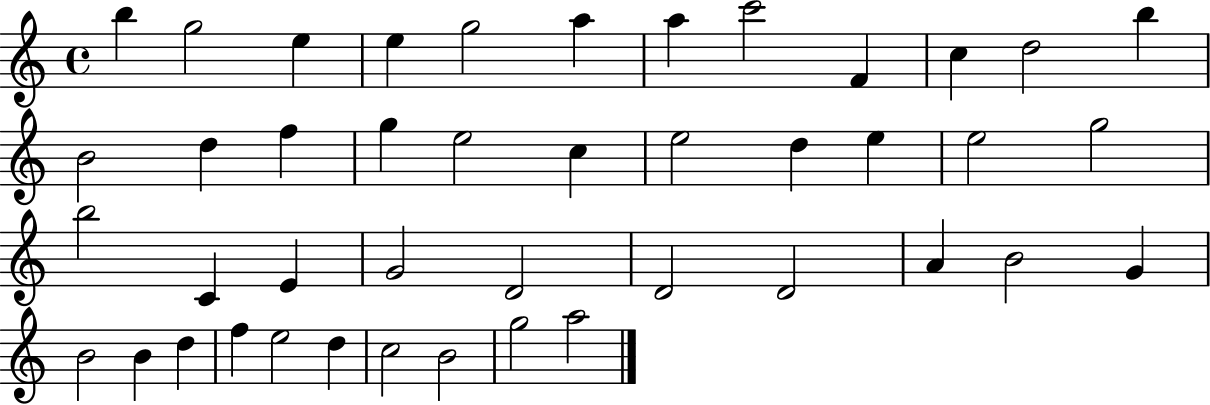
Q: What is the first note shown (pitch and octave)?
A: B5